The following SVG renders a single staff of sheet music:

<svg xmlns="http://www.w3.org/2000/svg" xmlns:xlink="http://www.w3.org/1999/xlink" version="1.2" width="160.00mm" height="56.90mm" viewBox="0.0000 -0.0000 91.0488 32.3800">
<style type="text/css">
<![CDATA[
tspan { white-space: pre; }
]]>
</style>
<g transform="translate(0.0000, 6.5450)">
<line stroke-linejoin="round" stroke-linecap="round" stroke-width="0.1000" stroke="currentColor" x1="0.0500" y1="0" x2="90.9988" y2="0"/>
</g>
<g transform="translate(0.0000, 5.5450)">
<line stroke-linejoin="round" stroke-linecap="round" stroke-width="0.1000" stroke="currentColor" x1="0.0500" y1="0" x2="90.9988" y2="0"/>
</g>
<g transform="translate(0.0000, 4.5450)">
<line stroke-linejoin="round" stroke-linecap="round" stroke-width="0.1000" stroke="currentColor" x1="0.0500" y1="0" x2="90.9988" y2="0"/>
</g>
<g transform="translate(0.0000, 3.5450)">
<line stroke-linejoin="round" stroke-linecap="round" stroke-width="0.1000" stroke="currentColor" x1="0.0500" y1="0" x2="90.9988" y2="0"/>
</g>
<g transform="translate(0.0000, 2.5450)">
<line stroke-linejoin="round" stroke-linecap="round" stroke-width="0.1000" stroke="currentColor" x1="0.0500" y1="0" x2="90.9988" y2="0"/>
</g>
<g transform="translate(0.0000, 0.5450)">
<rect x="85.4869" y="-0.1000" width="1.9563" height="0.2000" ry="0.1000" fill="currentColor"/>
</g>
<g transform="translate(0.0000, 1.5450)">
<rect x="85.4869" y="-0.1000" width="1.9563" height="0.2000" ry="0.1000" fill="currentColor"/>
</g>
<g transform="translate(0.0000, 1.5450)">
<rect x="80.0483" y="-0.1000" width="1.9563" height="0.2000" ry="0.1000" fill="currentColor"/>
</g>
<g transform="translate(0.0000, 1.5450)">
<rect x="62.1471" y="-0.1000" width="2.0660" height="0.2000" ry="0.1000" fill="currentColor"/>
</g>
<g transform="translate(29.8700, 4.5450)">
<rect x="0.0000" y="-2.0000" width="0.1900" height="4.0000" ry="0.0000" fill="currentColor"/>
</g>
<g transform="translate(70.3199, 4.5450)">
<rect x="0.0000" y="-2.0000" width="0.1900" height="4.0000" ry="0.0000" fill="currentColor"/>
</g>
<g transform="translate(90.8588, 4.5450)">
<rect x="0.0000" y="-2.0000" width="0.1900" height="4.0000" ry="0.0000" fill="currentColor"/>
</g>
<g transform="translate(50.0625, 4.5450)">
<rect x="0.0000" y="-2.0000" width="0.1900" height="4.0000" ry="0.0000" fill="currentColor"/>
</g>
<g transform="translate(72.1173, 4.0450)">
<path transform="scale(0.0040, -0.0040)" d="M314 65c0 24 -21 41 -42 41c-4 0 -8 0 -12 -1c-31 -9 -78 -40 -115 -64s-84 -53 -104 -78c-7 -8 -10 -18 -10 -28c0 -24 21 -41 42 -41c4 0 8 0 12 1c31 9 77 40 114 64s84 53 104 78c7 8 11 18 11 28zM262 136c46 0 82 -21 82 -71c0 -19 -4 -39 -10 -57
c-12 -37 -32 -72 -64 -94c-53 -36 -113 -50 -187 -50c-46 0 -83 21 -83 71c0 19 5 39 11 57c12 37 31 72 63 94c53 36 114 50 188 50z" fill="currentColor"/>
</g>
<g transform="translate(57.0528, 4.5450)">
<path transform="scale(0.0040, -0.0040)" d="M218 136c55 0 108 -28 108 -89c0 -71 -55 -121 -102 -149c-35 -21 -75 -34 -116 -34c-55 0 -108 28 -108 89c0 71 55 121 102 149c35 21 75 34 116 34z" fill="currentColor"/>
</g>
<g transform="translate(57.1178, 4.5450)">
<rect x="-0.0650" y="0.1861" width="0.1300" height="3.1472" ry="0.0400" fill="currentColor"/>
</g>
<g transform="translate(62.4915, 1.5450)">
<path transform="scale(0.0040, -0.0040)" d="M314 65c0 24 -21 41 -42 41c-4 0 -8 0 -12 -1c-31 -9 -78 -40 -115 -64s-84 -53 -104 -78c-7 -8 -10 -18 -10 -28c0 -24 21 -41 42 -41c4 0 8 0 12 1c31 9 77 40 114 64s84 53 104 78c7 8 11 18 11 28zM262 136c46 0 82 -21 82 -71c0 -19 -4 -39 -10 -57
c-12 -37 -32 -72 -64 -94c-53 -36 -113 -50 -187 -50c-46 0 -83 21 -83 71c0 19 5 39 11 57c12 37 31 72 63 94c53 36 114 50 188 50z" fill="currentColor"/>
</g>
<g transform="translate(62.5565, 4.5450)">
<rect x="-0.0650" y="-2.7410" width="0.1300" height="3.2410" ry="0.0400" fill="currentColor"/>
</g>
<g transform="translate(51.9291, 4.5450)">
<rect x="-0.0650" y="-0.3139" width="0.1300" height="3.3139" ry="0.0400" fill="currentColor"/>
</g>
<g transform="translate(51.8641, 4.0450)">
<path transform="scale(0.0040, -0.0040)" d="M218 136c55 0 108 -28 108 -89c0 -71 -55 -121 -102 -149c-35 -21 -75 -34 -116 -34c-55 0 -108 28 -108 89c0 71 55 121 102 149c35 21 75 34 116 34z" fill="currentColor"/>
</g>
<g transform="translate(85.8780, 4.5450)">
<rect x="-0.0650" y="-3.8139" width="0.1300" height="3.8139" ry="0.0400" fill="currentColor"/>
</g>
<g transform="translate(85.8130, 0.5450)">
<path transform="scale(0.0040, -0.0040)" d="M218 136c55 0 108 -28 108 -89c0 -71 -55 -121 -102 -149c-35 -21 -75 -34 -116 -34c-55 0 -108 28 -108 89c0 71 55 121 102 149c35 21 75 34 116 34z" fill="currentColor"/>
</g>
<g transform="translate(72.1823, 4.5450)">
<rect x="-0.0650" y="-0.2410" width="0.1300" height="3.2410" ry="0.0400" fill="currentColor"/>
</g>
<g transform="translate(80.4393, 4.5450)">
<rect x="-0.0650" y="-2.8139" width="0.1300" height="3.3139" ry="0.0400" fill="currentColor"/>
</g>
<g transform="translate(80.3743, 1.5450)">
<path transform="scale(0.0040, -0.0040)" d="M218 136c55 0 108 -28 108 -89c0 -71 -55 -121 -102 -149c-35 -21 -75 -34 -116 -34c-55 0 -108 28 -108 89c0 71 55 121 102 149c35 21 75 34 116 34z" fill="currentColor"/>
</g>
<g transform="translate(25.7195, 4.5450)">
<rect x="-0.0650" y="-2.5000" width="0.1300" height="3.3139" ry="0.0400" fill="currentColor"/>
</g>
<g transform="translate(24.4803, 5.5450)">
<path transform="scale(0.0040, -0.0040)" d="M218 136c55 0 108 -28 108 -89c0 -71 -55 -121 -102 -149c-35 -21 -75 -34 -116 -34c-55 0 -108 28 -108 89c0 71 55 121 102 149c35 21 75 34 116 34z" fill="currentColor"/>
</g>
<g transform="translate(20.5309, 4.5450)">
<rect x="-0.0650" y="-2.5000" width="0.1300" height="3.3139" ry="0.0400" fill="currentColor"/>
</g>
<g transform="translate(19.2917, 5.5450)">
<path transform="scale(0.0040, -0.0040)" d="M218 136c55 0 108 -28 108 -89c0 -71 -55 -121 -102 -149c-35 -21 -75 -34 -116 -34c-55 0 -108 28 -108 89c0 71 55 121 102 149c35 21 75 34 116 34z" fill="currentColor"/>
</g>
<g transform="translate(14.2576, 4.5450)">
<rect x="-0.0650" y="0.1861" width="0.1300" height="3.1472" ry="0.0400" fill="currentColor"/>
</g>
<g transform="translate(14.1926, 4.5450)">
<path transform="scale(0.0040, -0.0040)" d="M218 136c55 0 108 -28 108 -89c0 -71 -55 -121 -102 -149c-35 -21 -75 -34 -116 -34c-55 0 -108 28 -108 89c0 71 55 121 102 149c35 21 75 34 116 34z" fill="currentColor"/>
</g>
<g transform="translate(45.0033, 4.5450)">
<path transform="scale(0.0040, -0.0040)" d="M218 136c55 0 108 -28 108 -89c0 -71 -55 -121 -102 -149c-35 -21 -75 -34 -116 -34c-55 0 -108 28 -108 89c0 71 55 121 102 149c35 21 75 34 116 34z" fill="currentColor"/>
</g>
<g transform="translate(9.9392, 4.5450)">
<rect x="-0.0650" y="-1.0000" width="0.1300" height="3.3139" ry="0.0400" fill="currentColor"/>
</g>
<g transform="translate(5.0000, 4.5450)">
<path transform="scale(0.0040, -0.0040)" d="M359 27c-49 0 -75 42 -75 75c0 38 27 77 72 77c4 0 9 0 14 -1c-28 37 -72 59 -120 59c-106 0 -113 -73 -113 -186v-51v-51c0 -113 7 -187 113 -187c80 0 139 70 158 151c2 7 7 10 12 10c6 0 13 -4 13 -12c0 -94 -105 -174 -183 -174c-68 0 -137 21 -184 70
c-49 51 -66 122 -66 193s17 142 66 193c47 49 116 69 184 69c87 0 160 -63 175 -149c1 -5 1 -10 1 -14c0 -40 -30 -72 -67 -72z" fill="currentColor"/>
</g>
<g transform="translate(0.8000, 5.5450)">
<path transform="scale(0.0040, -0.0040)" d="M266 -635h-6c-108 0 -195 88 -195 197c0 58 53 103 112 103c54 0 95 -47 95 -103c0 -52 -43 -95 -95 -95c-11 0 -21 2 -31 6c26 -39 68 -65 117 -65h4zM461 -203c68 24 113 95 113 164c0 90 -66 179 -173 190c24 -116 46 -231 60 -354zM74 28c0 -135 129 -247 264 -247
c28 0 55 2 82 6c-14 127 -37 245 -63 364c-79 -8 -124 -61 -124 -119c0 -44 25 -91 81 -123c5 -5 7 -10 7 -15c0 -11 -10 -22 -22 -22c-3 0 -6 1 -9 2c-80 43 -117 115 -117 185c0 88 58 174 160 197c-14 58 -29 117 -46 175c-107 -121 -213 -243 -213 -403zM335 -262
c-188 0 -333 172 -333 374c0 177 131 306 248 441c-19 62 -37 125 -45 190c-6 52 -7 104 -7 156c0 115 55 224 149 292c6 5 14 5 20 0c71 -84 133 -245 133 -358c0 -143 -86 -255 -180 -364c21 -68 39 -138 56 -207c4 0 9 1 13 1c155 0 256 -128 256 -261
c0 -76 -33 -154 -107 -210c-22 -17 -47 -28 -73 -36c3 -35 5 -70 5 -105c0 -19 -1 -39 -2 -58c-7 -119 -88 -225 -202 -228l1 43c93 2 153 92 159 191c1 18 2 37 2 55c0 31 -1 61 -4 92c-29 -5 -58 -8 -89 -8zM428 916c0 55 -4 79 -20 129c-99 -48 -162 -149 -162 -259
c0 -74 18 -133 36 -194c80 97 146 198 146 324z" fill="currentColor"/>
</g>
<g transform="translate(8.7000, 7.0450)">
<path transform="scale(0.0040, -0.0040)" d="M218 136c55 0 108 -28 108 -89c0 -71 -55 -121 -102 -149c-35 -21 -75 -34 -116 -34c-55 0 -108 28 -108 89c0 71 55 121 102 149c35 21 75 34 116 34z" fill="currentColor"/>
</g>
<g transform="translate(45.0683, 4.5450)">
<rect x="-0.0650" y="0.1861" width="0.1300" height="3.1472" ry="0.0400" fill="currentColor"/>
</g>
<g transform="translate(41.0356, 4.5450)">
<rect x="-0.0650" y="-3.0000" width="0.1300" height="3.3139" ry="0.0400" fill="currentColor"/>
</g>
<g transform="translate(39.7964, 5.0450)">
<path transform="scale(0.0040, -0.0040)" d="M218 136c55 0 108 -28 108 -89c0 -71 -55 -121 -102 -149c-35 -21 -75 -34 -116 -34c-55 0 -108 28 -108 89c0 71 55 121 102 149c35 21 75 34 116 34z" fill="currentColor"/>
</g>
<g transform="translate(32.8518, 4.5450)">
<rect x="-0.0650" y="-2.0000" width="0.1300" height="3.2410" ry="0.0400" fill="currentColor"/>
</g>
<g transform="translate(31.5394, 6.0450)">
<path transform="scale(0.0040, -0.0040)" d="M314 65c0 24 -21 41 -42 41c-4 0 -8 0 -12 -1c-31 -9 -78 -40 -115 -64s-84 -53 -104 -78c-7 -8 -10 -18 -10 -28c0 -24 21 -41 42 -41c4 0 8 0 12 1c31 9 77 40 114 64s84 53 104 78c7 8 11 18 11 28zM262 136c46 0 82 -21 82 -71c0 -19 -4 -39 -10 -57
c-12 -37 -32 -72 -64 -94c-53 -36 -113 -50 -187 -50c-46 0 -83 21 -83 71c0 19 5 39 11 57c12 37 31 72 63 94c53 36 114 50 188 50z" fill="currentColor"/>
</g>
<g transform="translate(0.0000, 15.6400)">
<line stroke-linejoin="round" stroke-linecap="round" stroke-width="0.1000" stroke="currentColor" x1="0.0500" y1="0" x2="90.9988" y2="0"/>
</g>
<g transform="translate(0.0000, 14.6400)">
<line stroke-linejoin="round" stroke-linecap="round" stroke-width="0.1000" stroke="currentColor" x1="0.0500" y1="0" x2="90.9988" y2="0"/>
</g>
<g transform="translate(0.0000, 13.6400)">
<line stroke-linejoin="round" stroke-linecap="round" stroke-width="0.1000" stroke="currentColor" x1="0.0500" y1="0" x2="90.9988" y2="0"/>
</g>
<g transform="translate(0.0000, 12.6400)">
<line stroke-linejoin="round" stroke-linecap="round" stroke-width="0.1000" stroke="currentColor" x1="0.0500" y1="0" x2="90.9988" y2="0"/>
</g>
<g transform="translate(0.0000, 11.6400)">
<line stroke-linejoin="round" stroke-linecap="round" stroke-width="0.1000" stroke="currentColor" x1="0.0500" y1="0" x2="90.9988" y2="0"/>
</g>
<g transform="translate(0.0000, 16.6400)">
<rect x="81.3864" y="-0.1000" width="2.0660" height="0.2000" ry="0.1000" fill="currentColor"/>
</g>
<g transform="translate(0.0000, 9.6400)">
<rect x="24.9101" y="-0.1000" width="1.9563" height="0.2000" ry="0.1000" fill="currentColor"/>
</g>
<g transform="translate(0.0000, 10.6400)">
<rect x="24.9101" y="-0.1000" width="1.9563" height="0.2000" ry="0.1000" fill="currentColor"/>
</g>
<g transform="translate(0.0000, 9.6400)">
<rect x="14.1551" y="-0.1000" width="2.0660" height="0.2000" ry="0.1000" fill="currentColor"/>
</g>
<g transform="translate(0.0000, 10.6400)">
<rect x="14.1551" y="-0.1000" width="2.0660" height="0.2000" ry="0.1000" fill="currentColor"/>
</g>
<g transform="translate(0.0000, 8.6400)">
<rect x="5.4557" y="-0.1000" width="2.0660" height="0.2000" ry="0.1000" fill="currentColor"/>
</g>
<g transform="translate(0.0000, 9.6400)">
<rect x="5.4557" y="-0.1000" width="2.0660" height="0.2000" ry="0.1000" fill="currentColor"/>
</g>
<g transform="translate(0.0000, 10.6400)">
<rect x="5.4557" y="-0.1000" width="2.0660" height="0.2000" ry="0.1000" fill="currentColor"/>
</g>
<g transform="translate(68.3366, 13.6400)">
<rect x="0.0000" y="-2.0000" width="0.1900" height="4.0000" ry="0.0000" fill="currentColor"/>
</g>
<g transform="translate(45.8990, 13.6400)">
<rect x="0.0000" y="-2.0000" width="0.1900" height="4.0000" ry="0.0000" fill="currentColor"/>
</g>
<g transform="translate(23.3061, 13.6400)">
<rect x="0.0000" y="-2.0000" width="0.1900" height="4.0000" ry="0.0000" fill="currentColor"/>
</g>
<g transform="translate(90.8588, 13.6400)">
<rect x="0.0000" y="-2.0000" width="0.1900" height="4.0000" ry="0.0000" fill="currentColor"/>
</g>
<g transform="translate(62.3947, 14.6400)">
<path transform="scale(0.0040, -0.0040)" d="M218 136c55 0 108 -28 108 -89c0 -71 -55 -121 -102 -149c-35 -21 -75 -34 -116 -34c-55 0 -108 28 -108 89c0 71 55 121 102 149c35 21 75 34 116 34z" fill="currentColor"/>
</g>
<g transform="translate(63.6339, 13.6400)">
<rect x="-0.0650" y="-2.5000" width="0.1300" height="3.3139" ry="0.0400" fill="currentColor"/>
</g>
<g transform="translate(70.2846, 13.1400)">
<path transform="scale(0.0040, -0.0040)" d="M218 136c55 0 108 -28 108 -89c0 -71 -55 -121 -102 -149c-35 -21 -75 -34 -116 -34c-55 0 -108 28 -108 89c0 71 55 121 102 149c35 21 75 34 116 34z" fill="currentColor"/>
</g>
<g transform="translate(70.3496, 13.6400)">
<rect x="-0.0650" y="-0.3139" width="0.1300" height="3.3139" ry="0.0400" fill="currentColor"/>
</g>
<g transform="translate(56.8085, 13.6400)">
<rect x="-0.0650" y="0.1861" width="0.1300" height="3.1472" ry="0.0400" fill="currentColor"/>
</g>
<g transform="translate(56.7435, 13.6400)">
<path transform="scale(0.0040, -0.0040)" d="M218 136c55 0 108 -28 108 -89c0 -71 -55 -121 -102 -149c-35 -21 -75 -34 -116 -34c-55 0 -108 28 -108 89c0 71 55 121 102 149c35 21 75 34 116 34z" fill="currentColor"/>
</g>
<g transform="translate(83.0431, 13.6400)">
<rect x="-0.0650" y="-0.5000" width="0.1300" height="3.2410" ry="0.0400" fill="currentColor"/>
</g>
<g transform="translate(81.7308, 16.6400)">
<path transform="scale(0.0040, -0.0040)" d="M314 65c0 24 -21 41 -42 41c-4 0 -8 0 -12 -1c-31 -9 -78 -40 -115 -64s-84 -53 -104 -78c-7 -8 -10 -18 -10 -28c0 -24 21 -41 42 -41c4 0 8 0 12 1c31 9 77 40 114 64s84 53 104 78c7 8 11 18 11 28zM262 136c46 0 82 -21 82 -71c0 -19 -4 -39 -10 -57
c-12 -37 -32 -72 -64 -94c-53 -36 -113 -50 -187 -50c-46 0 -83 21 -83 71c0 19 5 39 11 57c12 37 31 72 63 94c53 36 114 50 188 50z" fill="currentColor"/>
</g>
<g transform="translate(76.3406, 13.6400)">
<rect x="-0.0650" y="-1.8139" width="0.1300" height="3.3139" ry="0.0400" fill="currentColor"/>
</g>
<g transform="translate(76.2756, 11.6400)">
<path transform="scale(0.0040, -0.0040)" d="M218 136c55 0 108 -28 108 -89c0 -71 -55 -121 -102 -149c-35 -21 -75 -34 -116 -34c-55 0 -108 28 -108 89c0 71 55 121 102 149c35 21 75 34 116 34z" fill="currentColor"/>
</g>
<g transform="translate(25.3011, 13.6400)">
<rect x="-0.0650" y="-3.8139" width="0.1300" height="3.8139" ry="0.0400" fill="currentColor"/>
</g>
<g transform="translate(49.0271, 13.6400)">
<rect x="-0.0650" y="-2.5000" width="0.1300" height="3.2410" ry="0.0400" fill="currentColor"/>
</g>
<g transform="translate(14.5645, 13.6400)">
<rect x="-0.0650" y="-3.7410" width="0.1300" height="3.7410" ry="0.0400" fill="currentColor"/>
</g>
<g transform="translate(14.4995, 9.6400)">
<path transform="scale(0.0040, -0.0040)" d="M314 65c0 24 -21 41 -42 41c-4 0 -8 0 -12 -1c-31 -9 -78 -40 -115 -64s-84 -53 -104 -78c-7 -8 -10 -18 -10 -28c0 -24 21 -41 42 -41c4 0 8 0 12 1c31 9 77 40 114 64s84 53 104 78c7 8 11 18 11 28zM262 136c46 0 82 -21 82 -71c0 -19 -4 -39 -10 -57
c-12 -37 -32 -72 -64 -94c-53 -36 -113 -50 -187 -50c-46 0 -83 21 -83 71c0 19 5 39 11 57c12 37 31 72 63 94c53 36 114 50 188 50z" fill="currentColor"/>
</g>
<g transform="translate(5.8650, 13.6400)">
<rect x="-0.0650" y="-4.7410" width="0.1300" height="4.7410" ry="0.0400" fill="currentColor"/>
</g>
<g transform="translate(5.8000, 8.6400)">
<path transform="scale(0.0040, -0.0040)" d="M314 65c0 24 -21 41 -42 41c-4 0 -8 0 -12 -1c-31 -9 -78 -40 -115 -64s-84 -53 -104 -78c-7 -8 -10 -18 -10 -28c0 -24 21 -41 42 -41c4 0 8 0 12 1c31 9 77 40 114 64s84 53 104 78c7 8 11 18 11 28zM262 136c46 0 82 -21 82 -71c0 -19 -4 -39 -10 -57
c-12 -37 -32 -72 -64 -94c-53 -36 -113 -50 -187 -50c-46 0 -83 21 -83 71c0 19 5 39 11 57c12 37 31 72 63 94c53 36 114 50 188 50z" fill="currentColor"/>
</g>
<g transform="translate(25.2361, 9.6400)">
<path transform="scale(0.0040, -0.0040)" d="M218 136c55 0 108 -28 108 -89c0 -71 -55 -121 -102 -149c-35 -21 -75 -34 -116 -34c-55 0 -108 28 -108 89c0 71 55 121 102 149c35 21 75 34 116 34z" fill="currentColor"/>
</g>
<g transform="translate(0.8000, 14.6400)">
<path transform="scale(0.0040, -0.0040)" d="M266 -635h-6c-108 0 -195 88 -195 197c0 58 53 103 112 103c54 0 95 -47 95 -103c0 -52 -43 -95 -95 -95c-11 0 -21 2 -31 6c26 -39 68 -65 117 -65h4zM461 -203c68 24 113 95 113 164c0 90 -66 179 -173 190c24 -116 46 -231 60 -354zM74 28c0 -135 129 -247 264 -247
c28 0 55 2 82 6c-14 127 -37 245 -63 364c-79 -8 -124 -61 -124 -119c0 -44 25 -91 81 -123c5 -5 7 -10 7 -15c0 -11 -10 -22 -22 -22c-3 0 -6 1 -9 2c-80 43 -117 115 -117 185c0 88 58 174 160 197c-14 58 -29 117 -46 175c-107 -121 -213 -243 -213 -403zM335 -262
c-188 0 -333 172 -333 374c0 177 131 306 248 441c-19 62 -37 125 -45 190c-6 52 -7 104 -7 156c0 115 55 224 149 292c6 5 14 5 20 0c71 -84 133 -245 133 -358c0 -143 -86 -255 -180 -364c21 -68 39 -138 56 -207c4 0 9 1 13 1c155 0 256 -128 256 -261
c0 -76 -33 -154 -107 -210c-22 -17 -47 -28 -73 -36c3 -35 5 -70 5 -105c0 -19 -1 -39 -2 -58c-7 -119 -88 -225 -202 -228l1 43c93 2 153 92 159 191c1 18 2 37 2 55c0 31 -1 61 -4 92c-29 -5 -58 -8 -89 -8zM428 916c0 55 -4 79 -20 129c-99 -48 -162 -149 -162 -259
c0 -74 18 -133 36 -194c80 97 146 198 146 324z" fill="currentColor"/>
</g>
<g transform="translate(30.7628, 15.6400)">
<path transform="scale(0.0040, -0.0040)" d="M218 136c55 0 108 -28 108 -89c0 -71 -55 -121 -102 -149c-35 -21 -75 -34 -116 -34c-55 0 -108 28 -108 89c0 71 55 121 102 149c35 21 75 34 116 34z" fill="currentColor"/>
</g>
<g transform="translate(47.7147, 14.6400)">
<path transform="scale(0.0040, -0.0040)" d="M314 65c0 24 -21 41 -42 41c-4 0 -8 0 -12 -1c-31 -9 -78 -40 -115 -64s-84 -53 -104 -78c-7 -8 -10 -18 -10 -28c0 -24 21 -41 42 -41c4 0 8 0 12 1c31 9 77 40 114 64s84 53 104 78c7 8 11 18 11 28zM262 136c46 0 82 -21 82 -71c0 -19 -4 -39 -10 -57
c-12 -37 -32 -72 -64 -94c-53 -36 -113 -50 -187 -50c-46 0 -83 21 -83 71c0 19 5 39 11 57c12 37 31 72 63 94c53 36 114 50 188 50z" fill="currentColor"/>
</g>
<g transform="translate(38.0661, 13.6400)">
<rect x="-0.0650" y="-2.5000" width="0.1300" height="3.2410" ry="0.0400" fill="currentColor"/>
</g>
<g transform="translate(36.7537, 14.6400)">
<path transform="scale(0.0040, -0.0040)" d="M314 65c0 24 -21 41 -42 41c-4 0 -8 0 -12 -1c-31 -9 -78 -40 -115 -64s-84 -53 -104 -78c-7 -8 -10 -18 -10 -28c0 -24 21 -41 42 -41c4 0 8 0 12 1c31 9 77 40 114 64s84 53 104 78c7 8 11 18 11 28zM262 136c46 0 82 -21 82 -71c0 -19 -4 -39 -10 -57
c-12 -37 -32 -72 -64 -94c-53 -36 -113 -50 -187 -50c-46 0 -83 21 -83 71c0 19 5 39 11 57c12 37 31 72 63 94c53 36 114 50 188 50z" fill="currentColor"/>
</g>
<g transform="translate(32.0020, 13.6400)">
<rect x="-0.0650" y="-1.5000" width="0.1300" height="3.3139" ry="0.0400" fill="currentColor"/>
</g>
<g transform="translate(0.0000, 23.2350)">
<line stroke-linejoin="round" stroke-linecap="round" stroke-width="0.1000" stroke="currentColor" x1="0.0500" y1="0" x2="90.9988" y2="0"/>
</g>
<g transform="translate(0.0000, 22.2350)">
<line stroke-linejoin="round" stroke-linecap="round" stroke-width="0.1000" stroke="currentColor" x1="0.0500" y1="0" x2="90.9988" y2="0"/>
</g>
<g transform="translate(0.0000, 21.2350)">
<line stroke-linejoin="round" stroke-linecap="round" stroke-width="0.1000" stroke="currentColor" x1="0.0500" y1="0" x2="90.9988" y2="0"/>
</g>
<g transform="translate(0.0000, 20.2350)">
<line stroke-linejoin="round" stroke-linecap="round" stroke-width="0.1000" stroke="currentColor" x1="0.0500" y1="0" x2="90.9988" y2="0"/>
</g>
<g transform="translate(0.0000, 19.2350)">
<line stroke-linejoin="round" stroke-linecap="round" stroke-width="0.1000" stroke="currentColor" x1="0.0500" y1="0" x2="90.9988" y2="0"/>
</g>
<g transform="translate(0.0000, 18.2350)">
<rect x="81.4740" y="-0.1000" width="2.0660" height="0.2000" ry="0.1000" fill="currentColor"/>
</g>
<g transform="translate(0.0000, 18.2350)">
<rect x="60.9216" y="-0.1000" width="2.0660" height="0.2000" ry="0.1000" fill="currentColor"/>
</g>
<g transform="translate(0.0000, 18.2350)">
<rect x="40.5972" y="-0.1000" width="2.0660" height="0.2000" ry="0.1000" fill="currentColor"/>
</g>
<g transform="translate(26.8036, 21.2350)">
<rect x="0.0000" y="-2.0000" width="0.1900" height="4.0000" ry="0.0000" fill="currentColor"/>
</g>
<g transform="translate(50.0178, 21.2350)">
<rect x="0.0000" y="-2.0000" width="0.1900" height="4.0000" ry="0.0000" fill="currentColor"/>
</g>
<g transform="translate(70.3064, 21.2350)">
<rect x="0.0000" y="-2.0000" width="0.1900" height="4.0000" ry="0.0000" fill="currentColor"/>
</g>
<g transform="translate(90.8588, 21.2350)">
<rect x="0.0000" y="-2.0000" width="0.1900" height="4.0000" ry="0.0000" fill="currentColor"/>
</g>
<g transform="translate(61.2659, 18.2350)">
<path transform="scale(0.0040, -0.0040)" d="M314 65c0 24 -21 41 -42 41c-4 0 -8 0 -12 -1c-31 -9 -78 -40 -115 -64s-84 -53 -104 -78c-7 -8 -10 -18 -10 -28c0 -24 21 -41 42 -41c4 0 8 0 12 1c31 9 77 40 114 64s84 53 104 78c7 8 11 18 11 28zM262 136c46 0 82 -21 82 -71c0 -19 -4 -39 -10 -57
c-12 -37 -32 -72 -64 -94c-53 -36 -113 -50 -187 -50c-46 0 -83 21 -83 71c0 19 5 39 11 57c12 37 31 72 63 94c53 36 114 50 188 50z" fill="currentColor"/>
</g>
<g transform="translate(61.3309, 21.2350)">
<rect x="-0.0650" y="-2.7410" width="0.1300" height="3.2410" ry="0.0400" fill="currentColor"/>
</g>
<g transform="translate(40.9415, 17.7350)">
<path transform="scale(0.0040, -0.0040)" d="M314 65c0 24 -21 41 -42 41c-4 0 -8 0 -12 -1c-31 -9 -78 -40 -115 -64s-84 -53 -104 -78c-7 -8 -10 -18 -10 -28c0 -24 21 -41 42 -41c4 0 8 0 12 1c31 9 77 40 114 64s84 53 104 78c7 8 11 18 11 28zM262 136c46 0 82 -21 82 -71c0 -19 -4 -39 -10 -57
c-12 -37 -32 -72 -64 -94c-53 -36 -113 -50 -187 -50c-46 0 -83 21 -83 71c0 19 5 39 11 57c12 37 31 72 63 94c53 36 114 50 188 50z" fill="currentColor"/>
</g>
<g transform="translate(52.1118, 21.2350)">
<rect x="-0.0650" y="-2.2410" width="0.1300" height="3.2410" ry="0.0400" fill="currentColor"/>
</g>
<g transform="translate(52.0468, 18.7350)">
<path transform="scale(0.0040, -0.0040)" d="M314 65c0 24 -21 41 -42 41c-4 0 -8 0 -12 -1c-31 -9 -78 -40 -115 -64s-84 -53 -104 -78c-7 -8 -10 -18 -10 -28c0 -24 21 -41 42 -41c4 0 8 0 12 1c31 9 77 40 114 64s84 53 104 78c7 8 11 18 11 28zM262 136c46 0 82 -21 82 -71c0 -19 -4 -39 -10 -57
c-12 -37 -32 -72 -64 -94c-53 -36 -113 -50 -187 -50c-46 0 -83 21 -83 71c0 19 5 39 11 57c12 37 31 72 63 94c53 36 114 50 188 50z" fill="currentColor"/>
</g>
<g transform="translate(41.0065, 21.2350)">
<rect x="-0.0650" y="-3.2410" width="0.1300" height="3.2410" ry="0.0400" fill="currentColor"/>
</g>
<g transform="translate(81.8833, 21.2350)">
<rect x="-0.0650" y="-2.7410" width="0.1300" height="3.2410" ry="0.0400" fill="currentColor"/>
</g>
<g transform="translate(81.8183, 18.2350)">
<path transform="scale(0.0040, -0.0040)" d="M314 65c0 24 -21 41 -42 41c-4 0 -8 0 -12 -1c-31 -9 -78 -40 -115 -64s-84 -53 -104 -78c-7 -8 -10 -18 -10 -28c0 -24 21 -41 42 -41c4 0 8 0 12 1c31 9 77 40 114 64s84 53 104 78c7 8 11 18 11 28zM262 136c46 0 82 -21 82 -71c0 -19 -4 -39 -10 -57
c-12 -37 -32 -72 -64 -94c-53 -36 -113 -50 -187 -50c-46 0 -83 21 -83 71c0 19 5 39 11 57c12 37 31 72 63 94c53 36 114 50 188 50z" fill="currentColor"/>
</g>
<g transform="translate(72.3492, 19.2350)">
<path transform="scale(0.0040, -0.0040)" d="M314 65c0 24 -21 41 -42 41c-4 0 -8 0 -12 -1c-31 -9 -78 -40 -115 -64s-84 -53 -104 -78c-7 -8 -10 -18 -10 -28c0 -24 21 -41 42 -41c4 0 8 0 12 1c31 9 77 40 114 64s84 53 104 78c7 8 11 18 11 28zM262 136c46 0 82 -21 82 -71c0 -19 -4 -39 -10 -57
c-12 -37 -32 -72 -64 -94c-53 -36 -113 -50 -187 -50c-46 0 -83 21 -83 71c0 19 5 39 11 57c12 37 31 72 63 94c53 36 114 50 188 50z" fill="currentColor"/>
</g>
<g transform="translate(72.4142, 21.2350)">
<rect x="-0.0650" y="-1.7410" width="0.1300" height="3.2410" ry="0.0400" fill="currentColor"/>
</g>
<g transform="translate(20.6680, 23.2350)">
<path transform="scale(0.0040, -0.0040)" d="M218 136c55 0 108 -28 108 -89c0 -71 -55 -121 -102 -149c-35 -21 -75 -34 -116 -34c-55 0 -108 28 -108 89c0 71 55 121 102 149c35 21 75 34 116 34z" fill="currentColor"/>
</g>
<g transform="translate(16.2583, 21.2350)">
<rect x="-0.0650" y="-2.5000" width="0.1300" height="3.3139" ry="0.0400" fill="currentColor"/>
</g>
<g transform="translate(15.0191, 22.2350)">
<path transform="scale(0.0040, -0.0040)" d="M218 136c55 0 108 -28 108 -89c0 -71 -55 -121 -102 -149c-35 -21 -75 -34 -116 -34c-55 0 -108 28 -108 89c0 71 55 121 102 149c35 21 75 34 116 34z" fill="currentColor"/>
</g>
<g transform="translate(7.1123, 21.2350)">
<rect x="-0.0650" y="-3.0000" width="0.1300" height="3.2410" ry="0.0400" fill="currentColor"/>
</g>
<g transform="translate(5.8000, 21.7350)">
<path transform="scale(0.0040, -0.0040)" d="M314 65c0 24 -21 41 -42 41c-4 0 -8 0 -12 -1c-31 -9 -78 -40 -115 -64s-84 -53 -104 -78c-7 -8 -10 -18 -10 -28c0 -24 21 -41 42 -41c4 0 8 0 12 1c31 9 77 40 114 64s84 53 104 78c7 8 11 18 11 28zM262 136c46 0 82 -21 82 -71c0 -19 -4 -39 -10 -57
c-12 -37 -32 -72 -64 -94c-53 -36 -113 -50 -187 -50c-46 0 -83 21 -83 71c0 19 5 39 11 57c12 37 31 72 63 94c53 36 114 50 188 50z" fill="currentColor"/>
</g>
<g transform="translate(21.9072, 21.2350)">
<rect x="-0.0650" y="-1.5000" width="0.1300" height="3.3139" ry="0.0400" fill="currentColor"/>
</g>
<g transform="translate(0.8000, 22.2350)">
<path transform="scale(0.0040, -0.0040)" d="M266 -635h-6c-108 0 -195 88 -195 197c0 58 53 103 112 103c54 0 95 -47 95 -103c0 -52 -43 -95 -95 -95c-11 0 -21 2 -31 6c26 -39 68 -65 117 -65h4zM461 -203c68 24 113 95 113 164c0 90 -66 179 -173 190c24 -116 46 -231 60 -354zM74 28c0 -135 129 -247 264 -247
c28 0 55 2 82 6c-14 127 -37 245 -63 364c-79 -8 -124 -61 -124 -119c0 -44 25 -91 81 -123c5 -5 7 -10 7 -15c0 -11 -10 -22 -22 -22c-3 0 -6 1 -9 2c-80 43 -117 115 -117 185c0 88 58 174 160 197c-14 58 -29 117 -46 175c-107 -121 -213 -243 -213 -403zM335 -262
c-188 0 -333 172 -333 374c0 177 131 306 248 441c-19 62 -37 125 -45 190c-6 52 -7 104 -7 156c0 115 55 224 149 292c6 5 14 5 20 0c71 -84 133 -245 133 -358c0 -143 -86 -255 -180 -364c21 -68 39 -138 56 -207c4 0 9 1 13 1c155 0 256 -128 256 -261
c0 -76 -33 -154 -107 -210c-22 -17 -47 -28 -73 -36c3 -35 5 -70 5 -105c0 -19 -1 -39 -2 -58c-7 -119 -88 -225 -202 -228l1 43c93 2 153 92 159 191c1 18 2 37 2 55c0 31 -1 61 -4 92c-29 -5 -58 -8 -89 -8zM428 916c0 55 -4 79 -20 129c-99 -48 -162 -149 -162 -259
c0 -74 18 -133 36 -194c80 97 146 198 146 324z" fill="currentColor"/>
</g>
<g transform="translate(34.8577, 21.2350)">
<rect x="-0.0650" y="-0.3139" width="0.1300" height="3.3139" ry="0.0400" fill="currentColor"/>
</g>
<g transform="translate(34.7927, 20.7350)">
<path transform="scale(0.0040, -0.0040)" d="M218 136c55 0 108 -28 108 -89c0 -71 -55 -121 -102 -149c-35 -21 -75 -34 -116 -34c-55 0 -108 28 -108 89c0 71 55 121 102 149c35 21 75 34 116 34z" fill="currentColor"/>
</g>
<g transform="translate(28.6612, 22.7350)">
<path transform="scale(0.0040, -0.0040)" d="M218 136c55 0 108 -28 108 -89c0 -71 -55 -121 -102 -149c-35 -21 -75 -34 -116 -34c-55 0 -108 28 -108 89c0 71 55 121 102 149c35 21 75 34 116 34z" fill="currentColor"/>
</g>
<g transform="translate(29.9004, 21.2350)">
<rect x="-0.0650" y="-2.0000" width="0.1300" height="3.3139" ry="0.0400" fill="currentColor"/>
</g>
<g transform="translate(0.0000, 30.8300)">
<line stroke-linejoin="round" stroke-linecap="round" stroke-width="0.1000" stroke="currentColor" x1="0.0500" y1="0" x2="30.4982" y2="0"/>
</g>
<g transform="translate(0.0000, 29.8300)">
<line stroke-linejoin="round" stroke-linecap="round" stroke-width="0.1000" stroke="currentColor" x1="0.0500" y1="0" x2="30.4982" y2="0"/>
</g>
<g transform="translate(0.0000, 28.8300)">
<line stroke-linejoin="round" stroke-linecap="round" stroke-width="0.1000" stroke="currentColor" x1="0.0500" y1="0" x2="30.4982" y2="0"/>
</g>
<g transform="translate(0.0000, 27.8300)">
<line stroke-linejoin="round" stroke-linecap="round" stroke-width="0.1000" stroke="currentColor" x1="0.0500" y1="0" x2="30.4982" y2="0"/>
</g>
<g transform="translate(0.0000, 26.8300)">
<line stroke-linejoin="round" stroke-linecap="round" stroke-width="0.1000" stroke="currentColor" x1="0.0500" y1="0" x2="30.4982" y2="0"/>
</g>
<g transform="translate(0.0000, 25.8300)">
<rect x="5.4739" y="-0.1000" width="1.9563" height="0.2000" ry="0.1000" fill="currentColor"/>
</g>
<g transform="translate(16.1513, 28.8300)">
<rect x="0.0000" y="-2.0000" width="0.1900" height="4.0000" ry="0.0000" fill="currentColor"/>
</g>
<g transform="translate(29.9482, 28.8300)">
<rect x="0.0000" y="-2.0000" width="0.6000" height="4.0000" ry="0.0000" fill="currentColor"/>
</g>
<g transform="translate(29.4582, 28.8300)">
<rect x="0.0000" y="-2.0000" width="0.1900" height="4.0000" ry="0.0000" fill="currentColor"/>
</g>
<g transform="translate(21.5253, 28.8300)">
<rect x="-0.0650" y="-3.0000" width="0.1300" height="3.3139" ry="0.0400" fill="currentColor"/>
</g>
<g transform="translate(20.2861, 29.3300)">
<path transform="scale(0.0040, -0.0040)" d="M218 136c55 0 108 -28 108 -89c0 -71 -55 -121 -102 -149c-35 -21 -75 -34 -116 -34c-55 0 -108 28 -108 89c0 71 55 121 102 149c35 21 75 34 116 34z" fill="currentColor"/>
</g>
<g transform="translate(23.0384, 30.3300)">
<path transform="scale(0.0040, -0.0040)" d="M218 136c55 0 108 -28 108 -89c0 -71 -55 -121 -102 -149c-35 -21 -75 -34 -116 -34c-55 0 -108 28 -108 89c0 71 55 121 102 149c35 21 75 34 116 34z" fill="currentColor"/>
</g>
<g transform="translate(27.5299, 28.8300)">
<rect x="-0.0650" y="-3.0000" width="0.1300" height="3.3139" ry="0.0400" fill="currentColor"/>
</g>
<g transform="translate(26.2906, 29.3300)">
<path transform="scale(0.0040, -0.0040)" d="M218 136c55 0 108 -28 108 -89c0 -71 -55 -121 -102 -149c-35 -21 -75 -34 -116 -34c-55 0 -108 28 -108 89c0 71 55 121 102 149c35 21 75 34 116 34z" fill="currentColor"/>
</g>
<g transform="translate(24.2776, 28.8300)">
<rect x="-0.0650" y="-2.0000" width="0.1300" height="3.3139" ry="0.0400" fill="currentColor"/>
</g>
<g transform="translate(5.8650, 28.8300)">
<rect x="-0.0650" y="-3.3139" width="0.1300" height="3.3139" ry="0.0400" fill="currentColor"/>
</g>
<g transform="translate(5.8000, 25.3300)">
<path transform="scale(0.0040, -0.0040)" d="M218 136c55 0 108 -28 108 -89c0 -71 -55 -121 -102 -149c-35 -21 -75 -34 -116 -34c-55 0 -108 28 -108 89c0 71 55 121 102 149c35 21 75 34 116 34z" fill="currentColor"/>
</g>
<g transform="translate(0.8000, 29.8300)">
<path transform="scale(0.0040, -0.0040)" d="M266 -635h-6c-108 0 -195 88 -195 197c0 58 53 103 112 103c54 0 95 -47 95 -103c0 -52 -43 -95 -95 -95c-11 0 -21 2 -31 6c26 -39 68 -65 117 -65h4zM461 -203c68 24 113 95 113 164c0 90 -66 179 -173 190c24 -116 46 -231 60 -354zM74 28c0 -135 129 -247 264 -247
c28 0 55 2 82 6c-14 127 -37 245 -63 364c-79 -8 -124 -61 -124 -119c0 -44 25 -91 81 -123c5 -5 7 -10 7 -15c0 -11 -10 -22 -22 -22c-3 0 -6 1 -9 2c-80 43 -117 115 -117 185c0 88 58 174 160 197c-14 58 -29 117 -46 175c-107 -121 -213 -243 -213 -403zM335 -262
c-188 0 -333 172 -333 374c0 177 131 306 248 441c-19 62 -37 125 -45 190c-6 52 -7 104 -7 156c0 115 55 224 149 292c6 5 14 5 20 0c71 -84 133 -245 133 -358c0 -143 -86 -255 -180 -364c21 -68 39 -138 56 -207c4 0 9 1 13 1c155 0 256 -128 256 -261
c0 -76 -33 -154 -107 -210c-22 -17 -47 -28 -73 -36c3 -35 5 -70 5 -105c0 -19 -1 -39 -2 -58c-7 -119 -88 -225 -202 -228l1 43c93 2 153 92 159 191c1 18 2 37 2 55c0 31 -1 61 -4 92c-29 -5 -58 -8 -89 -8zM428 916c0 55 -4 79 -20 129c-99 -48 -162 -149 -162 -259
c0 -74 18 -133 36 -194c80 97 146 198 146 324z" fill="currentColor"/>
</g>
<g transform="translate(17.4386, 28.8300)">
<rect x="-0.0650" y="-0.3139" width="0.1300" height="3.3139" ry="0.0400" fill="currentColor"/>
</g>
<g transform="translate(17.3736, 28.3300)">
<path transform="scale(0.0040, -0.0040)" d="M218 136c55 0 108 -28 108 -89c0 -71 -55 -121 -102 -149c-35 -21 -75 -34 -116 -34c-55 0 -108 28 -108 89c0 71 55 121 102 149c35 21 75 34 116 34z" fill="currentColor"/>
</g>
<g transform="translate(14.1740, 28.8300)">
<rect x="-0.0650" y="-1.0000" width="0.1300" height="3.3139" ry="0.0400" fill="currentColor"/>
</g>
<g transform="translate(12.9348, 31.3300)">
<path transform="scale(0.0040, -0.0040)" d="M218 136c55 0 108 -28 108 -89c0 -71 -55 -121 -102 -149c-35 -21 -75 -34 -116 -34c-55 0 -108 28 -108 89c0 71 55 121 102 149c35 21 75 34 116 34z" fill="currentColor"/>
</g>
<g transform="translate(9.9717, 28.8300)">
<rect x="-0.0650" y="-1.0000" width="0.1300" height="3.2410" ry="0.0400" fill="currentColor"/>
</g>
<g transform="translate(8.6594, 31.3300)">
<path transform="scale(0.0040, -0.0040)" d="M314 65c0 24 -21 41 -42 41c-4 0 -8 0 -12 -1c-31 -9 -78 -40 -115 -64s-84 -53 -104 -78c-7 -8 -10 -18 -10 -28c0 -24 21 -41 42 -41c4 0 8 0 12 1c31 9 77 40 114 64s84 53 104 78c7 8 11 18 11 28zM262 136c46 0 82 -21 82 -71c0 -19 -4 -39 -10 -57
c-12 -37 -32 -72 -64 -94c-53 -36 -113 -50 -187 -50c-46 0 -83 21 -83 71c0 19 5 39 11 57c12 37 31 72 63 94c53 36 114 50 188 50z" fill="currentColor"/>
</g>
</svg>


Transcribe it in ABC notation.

X:1
T:
M:C
L:1/8
K:C
D2 B2 G2 G2 | F4 A2 B2 | c2 B2 a4 | c4 a2 c'2 |
e'4 c'4 | c'2 E2 G4 | G4 B2 G2 | c2 f2 C4 |
A4 G2 E2 | F2 c2 b4 | g4 a4 | f4 a4 |
b2 D4 D2 | c2 A2 F2 A2 |]